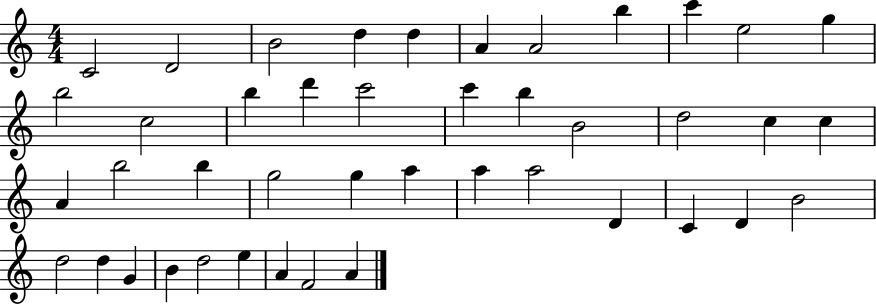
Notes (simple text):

C4/h D4/h B4/h D5/q D5/q A4/q A4/h B5/q C6/q E5/h G5/q B5/h C5/h B5/q D6/q C6/h C6/q B5/q B4/h D5/h C5/q C5/q A4/q B5/h B5/q G5/h G5/q A5/q A5/q A5/h D4/q C4/q D4/q B4/h D5/h D5/q G4/q B4/q D5/h E5/q A4/q F4/h A4/q